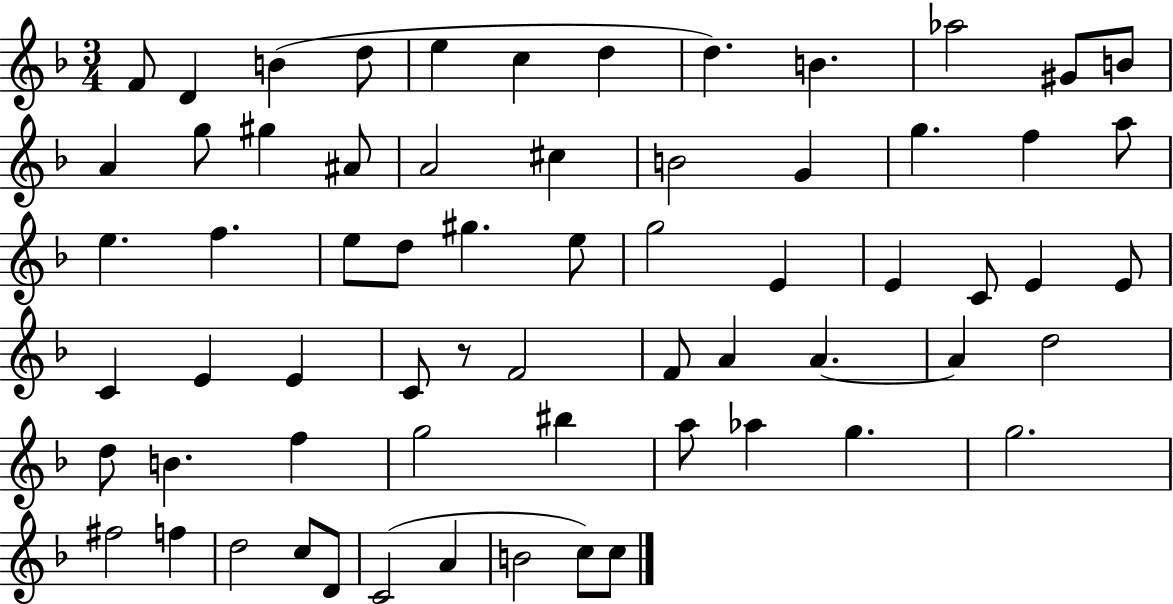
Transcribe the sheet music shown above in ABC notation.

X:1
T:
M:3/4
L:1/8
K:F
F D2 (=B2 d | e2 c2 d2 | d3) =B3 | _a4 ^G =B |
A2 g ^g2 ^A | A4 ^c2 | =B4 G2 | g3 f2 a |
e3 f3 | e d ^g3 e | g4 E2 | E2 C E2 E |
C2 E2 E2 | C z F4 | F A2 A3- | A2 d4 |
d =B3 f2 | g4 ^b2 | a _a2 g3 | g6 |
^f4 =f2 | d4 c D | (C4 A2 | =B4 c) c |]